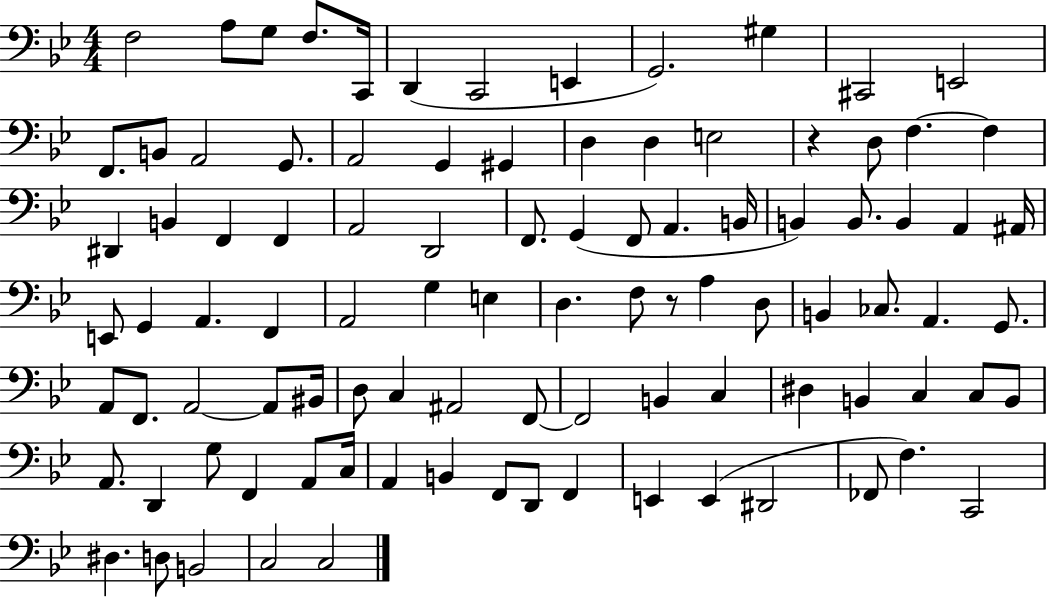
{
  \clef bass
  \numericTimeSignature
  \time 4/4
  \key bes \major
  f2 a8 g8 f8. c,16 | d,4( c,2 e,4 | g,2.) gis4 | cis,2 e,2 | \break f,8. b,8 a,2 g,8. | a,2 g,4 gis,4 | d4 d4 e2 | r4 d8 f4.~ f4 | \break dis,4 b,4 f,4 f,4 | a,2 d,2 | f,8. g,4( f,8 a,4. b,16 | b,4) b,8. b,4 a,4 ais,16 | \break e,8 g,4 a,4. f,4 | a,2 g4 e4 | d4. f8 r8 a4 d8 | b,4 ces8. a,4. g,8. | \break a,8 f,8. a,2~ a,8 bis,16 | d8 c4 ais,2 f,8~ | f,2 b,4 c4 | dis4 b,4 c4 c8 b,8 | \break a,8. d,4 g8 f,4 a,8 c16 | a,4 b,4 f,8 d,8 f,4 | e,4 e,4( dis,2 | fes,8 f4.) c,2 | \break dis4. d8 b,2 | c2 c2 | \bar "|."
}